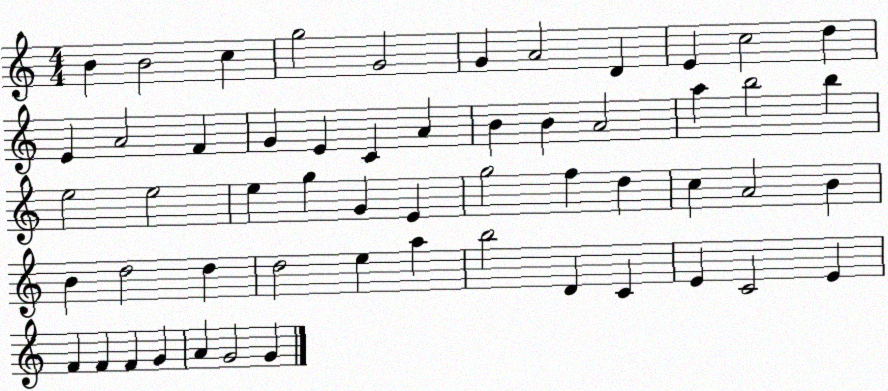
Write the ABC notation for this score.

X:1
T:
M:4/4
L:1/8
K:C
B2 B4 c2 | g4 G4 | G2 A4 D2 | E2 c4 d2 |
E2 A4 F2 | G2 E2 C2 A2 | B2 B2 A4 | a2 b4 b2 |
e4 e4 | e2 g2 G2 E2 | g4 f2 d2 | c2 A4 B2 |
B2 d4 d2 | d4 e2 a2 | b4 D2 C2 | E2 C4 E2 |
F2 F2 F2 G2 | A2 G4 G2 |]